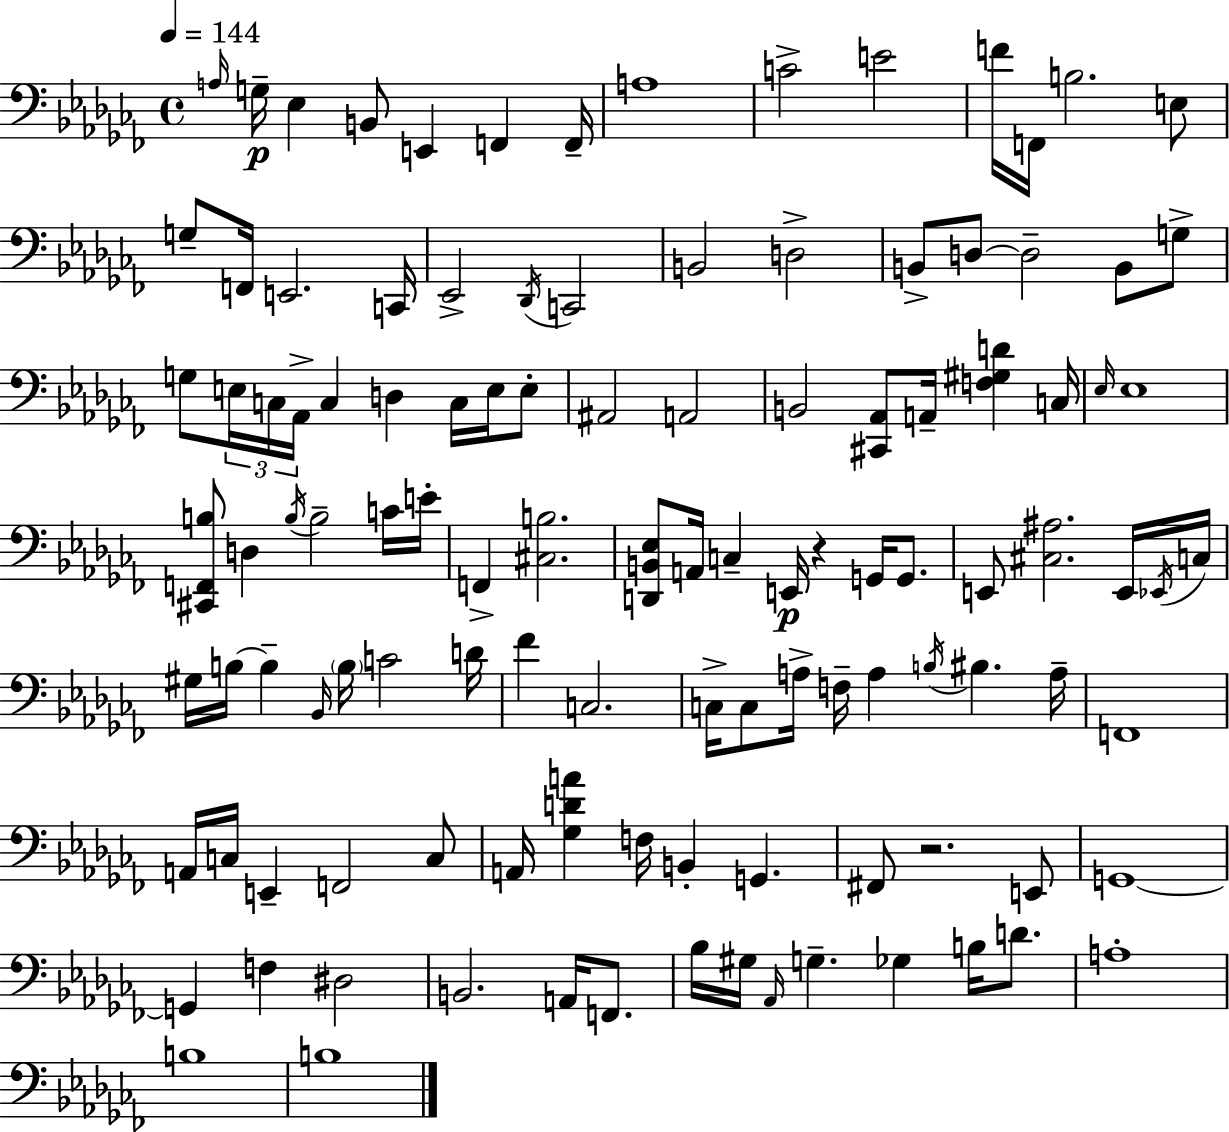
{A3/s} G3/s Eb3/q B2/e E2/q F2/q F2/s A3/w C4/h E4/h F4/s F2/s B3/h. E3/e G3/e F2/s E2/h. C2/s Eb2/h {Db2/s} C2/h B2/h D3/h B2/e D3/e D3/h B2/e G3/e G3/e 3(E3/s C3/s Ab2/s) C3/q D3/q C3/s E3/s E3/e A#2/h A2/h B2/h [C#2,Ab2]/e A2/s [F3,G#3,D4]/q C3/s {Eb3/s} Eb3/w [C#2,F2,B3]/e D3/q {B3/s} B3/h C4/s E4/s F2/q [C#3,B3]/h. [D2,B2,Eb3]/e A2/s C3/q E2/s R/q G2/s G2/e. E2/e [C#3,A#3]/h. E2/s {Eb2/s} C3/s G#3/s B3/s B3/q {Bb2/s} B3/s C4/h D4/s Fb4/q C3/h. C3/s C3/e A3/s F3/s A3/q {B3/s} B#3/q. A3/s F2/w A2/s C3/s E2/q F2/h C3/e A2/s [Gb3,D4,A4]/q F3/s B2/q G2/q. F#2/e R/h. E2/e G2/w G2/q F3/q D#3/h B2/h. A2/s F2/e. Bb3/s G#3/s {Ab2/s} G3/q. Gb3/q B3/s D4/e. A3/w B3/w B3/w